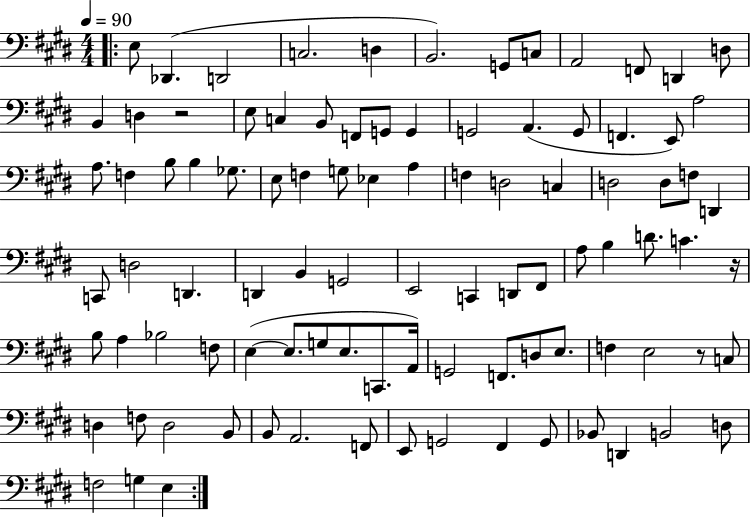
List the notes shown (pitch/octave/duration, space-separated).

E3/e Db2/q. D2/h C3/h. D3/q B2/h. G2/e C3/e A2/h F2/e D2/q D3/e B2/q D3/q R/h E3/e C3/q B2/e F2/e G2/e G2/q G2/h A2/q. G2/e F2/q. E2/e A3/h A3/e. F3/q B3/e B3/q Gb3/e. E3/e F3/q G3/e Eb3/q A3/q F3/q D3/h C3/q D3/h D3/e F3/e D2/q C2/e D3/h D2/q. D2/q B2/q G2/h E2/h C2/q D2/e F#2/e A3/e B3/q D4/e. C4/q. R/s B3/e A3/q Bb3/h F3/e E3/q E3/e. G3/e E3/e. C2/e. A2/s G2/h F2/e. D3/e E3/e. F3/q E3/h R/e C3/e D3/q F3/e D3/h B2/e B2/e A2/h. F2/e E2/e G2/h F#2/q G2/e Bb2/e D2/q B2/h D3/e F3/h G3/q E3/q